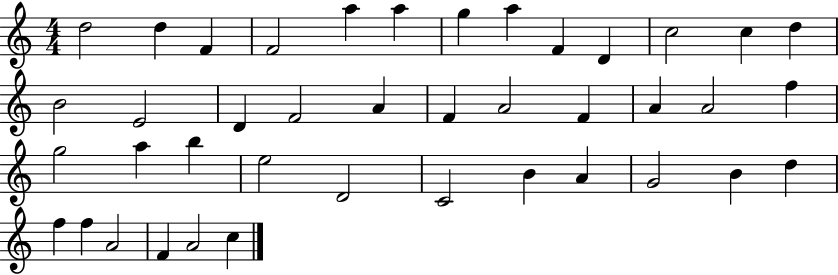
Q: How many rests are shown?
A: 0